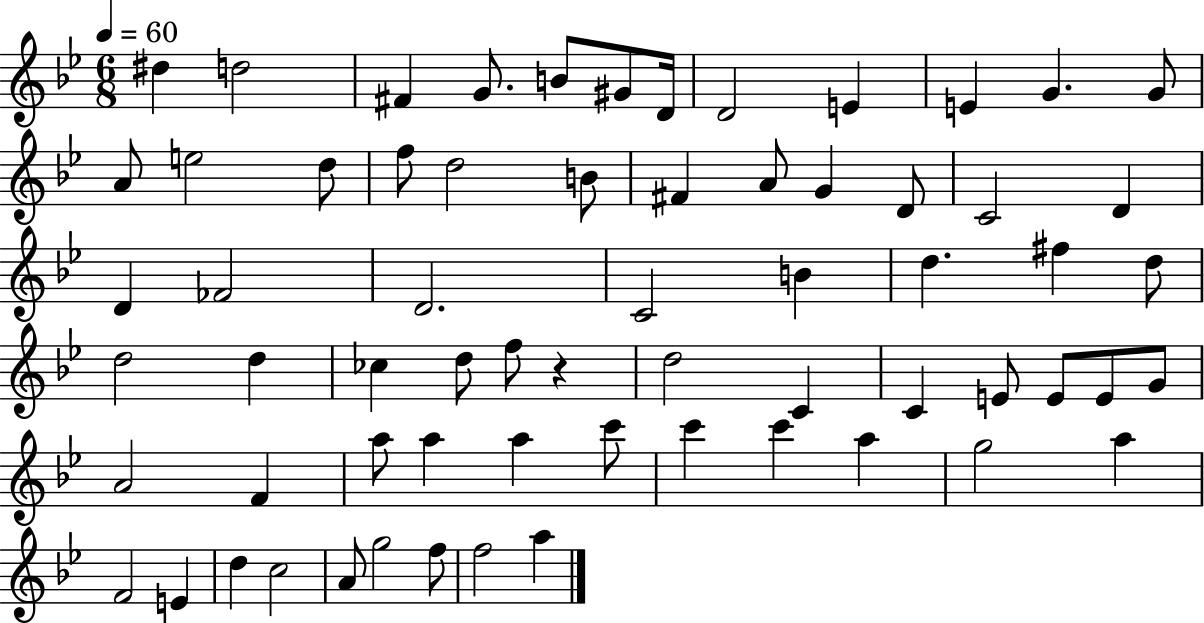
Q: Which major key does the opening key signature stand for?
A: Bb major